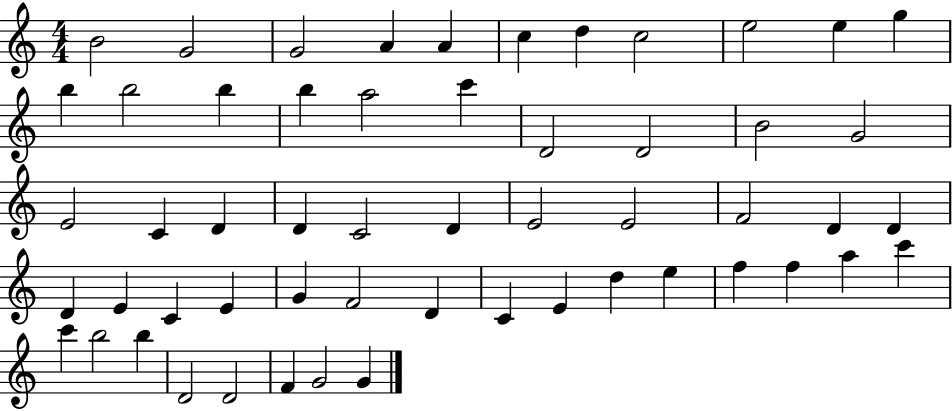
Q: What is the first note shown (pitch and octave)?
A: B4